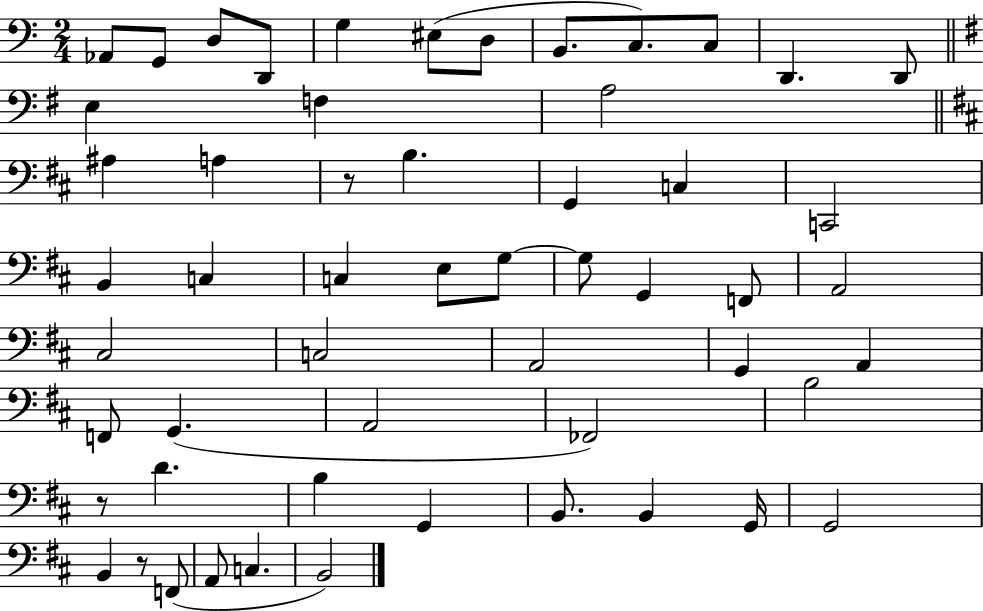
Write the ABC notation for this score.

X:1
T:
M:2/4
L:1/8
K:C clef=bass
_A,, G,, D, D,, | G,2 (^E, D, | B,,3/2 C,3/2) C, | D,,3 D,, ||
K:G clef=bass
E,2 =F,2 | A,4 ||
K:D clef=bass
^A,2 =A,2 | z B,3 | G,,2 =C,2 | =C,,4 |
B,,2 =C,2 | =C,2 E, G,- | G, G,,2 =F,, | A,,4 |
C,4 | =C,4 | A,,4 | G,,2 A,,2 |
=F,, (G,,3 | A,,4 | _F,,4) | B,4 |
z D3 | B,2 G,,2 | B,,3/2 B,,2 G,,/2 | G,,4 |
B,,2 z (=F,, | A,, =C,3 | B,,4) |]